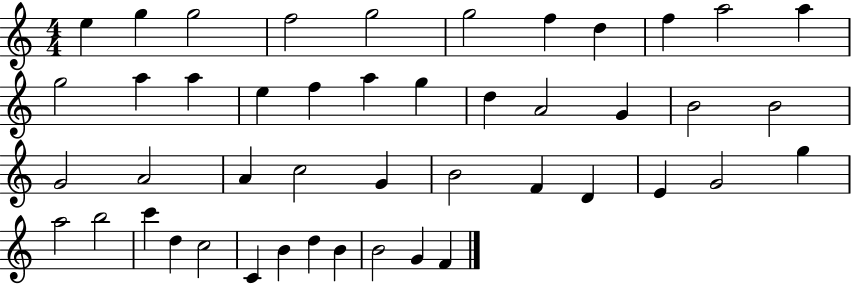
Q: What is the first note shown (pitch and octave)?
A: E5